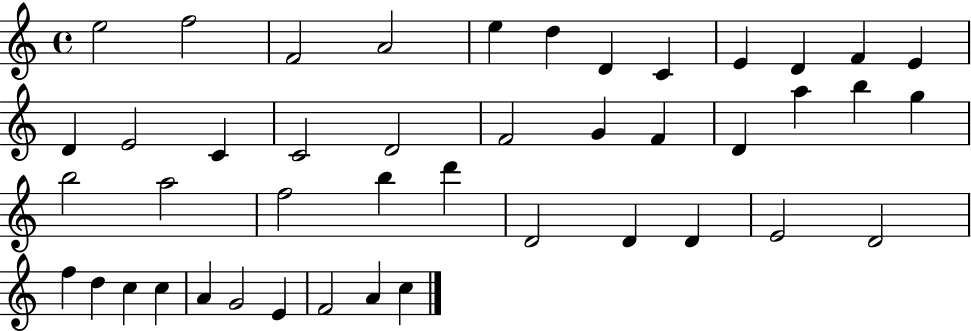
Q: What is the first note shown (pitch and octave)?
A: E5